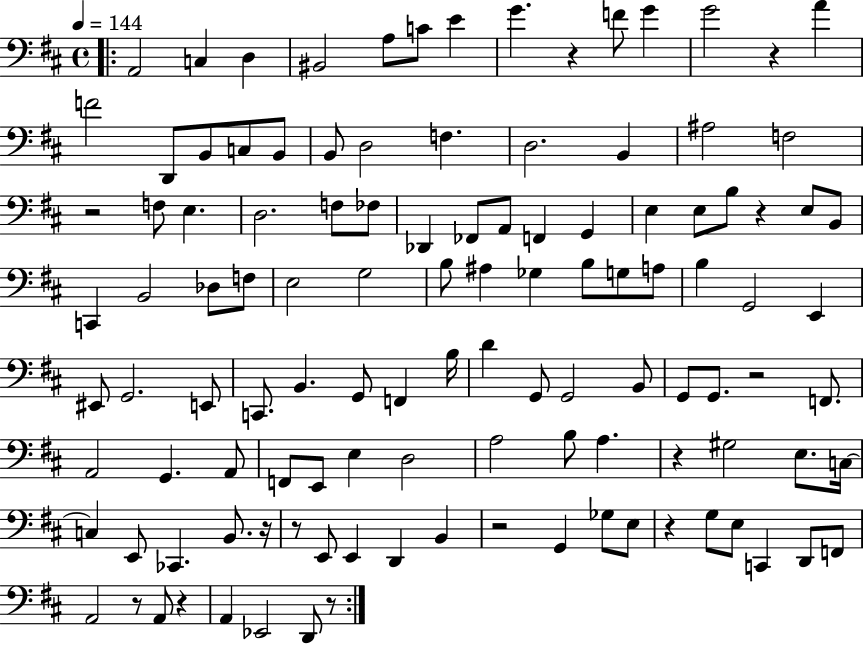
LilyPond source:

{
  \clef bass
  \time 4/4
  \defaultTimeSignature
  \key d \major
  \tempo 4 = 144
  \repeat volta 2 { \bar ".|:" a,2 c4 d4 | bis,2 a8 c'8 e'4 | g'4. r4 f'8 g'4 | g'2 r4 a'4 | \break f'2 d,8 b,8 c8 b,8 | b,8 d2 f4. | d2. b,4 | ais2 f2 | \break r2 f8 e4. | d2. f8 fes8 | des,4 fes,8 a,8 f,4 g,4 | e4 e8 b8 r4 e8 b,8 | \break c,4 b,2 des8 f8 | e2 g2 | b8 ais4 ges4 b8 g8 a8 | b4 g,2 e,4 | \break eis,8 g,2. e,8 | c,8. b,4. g,8 f,4 b16 | d'4 g,8 g,2 b,8 | g,8 g,8. r2 f,8. | \break a,2 g,4. a,8 | f,8 e,8 e4 d2 | a2 b8 a4. | r4 gis2 e8. c16~ | \break c4 e,8 ces,4. b,8. r16 | r8 e,8 e,4 d,4 b,4 | r2 g,4 ges8 e8 | r4 g8 e8 c,4 d,8 f,8 | \break a,2 r8 a,8 r4 | a,4 ees,2 d,8 r8 | }
}